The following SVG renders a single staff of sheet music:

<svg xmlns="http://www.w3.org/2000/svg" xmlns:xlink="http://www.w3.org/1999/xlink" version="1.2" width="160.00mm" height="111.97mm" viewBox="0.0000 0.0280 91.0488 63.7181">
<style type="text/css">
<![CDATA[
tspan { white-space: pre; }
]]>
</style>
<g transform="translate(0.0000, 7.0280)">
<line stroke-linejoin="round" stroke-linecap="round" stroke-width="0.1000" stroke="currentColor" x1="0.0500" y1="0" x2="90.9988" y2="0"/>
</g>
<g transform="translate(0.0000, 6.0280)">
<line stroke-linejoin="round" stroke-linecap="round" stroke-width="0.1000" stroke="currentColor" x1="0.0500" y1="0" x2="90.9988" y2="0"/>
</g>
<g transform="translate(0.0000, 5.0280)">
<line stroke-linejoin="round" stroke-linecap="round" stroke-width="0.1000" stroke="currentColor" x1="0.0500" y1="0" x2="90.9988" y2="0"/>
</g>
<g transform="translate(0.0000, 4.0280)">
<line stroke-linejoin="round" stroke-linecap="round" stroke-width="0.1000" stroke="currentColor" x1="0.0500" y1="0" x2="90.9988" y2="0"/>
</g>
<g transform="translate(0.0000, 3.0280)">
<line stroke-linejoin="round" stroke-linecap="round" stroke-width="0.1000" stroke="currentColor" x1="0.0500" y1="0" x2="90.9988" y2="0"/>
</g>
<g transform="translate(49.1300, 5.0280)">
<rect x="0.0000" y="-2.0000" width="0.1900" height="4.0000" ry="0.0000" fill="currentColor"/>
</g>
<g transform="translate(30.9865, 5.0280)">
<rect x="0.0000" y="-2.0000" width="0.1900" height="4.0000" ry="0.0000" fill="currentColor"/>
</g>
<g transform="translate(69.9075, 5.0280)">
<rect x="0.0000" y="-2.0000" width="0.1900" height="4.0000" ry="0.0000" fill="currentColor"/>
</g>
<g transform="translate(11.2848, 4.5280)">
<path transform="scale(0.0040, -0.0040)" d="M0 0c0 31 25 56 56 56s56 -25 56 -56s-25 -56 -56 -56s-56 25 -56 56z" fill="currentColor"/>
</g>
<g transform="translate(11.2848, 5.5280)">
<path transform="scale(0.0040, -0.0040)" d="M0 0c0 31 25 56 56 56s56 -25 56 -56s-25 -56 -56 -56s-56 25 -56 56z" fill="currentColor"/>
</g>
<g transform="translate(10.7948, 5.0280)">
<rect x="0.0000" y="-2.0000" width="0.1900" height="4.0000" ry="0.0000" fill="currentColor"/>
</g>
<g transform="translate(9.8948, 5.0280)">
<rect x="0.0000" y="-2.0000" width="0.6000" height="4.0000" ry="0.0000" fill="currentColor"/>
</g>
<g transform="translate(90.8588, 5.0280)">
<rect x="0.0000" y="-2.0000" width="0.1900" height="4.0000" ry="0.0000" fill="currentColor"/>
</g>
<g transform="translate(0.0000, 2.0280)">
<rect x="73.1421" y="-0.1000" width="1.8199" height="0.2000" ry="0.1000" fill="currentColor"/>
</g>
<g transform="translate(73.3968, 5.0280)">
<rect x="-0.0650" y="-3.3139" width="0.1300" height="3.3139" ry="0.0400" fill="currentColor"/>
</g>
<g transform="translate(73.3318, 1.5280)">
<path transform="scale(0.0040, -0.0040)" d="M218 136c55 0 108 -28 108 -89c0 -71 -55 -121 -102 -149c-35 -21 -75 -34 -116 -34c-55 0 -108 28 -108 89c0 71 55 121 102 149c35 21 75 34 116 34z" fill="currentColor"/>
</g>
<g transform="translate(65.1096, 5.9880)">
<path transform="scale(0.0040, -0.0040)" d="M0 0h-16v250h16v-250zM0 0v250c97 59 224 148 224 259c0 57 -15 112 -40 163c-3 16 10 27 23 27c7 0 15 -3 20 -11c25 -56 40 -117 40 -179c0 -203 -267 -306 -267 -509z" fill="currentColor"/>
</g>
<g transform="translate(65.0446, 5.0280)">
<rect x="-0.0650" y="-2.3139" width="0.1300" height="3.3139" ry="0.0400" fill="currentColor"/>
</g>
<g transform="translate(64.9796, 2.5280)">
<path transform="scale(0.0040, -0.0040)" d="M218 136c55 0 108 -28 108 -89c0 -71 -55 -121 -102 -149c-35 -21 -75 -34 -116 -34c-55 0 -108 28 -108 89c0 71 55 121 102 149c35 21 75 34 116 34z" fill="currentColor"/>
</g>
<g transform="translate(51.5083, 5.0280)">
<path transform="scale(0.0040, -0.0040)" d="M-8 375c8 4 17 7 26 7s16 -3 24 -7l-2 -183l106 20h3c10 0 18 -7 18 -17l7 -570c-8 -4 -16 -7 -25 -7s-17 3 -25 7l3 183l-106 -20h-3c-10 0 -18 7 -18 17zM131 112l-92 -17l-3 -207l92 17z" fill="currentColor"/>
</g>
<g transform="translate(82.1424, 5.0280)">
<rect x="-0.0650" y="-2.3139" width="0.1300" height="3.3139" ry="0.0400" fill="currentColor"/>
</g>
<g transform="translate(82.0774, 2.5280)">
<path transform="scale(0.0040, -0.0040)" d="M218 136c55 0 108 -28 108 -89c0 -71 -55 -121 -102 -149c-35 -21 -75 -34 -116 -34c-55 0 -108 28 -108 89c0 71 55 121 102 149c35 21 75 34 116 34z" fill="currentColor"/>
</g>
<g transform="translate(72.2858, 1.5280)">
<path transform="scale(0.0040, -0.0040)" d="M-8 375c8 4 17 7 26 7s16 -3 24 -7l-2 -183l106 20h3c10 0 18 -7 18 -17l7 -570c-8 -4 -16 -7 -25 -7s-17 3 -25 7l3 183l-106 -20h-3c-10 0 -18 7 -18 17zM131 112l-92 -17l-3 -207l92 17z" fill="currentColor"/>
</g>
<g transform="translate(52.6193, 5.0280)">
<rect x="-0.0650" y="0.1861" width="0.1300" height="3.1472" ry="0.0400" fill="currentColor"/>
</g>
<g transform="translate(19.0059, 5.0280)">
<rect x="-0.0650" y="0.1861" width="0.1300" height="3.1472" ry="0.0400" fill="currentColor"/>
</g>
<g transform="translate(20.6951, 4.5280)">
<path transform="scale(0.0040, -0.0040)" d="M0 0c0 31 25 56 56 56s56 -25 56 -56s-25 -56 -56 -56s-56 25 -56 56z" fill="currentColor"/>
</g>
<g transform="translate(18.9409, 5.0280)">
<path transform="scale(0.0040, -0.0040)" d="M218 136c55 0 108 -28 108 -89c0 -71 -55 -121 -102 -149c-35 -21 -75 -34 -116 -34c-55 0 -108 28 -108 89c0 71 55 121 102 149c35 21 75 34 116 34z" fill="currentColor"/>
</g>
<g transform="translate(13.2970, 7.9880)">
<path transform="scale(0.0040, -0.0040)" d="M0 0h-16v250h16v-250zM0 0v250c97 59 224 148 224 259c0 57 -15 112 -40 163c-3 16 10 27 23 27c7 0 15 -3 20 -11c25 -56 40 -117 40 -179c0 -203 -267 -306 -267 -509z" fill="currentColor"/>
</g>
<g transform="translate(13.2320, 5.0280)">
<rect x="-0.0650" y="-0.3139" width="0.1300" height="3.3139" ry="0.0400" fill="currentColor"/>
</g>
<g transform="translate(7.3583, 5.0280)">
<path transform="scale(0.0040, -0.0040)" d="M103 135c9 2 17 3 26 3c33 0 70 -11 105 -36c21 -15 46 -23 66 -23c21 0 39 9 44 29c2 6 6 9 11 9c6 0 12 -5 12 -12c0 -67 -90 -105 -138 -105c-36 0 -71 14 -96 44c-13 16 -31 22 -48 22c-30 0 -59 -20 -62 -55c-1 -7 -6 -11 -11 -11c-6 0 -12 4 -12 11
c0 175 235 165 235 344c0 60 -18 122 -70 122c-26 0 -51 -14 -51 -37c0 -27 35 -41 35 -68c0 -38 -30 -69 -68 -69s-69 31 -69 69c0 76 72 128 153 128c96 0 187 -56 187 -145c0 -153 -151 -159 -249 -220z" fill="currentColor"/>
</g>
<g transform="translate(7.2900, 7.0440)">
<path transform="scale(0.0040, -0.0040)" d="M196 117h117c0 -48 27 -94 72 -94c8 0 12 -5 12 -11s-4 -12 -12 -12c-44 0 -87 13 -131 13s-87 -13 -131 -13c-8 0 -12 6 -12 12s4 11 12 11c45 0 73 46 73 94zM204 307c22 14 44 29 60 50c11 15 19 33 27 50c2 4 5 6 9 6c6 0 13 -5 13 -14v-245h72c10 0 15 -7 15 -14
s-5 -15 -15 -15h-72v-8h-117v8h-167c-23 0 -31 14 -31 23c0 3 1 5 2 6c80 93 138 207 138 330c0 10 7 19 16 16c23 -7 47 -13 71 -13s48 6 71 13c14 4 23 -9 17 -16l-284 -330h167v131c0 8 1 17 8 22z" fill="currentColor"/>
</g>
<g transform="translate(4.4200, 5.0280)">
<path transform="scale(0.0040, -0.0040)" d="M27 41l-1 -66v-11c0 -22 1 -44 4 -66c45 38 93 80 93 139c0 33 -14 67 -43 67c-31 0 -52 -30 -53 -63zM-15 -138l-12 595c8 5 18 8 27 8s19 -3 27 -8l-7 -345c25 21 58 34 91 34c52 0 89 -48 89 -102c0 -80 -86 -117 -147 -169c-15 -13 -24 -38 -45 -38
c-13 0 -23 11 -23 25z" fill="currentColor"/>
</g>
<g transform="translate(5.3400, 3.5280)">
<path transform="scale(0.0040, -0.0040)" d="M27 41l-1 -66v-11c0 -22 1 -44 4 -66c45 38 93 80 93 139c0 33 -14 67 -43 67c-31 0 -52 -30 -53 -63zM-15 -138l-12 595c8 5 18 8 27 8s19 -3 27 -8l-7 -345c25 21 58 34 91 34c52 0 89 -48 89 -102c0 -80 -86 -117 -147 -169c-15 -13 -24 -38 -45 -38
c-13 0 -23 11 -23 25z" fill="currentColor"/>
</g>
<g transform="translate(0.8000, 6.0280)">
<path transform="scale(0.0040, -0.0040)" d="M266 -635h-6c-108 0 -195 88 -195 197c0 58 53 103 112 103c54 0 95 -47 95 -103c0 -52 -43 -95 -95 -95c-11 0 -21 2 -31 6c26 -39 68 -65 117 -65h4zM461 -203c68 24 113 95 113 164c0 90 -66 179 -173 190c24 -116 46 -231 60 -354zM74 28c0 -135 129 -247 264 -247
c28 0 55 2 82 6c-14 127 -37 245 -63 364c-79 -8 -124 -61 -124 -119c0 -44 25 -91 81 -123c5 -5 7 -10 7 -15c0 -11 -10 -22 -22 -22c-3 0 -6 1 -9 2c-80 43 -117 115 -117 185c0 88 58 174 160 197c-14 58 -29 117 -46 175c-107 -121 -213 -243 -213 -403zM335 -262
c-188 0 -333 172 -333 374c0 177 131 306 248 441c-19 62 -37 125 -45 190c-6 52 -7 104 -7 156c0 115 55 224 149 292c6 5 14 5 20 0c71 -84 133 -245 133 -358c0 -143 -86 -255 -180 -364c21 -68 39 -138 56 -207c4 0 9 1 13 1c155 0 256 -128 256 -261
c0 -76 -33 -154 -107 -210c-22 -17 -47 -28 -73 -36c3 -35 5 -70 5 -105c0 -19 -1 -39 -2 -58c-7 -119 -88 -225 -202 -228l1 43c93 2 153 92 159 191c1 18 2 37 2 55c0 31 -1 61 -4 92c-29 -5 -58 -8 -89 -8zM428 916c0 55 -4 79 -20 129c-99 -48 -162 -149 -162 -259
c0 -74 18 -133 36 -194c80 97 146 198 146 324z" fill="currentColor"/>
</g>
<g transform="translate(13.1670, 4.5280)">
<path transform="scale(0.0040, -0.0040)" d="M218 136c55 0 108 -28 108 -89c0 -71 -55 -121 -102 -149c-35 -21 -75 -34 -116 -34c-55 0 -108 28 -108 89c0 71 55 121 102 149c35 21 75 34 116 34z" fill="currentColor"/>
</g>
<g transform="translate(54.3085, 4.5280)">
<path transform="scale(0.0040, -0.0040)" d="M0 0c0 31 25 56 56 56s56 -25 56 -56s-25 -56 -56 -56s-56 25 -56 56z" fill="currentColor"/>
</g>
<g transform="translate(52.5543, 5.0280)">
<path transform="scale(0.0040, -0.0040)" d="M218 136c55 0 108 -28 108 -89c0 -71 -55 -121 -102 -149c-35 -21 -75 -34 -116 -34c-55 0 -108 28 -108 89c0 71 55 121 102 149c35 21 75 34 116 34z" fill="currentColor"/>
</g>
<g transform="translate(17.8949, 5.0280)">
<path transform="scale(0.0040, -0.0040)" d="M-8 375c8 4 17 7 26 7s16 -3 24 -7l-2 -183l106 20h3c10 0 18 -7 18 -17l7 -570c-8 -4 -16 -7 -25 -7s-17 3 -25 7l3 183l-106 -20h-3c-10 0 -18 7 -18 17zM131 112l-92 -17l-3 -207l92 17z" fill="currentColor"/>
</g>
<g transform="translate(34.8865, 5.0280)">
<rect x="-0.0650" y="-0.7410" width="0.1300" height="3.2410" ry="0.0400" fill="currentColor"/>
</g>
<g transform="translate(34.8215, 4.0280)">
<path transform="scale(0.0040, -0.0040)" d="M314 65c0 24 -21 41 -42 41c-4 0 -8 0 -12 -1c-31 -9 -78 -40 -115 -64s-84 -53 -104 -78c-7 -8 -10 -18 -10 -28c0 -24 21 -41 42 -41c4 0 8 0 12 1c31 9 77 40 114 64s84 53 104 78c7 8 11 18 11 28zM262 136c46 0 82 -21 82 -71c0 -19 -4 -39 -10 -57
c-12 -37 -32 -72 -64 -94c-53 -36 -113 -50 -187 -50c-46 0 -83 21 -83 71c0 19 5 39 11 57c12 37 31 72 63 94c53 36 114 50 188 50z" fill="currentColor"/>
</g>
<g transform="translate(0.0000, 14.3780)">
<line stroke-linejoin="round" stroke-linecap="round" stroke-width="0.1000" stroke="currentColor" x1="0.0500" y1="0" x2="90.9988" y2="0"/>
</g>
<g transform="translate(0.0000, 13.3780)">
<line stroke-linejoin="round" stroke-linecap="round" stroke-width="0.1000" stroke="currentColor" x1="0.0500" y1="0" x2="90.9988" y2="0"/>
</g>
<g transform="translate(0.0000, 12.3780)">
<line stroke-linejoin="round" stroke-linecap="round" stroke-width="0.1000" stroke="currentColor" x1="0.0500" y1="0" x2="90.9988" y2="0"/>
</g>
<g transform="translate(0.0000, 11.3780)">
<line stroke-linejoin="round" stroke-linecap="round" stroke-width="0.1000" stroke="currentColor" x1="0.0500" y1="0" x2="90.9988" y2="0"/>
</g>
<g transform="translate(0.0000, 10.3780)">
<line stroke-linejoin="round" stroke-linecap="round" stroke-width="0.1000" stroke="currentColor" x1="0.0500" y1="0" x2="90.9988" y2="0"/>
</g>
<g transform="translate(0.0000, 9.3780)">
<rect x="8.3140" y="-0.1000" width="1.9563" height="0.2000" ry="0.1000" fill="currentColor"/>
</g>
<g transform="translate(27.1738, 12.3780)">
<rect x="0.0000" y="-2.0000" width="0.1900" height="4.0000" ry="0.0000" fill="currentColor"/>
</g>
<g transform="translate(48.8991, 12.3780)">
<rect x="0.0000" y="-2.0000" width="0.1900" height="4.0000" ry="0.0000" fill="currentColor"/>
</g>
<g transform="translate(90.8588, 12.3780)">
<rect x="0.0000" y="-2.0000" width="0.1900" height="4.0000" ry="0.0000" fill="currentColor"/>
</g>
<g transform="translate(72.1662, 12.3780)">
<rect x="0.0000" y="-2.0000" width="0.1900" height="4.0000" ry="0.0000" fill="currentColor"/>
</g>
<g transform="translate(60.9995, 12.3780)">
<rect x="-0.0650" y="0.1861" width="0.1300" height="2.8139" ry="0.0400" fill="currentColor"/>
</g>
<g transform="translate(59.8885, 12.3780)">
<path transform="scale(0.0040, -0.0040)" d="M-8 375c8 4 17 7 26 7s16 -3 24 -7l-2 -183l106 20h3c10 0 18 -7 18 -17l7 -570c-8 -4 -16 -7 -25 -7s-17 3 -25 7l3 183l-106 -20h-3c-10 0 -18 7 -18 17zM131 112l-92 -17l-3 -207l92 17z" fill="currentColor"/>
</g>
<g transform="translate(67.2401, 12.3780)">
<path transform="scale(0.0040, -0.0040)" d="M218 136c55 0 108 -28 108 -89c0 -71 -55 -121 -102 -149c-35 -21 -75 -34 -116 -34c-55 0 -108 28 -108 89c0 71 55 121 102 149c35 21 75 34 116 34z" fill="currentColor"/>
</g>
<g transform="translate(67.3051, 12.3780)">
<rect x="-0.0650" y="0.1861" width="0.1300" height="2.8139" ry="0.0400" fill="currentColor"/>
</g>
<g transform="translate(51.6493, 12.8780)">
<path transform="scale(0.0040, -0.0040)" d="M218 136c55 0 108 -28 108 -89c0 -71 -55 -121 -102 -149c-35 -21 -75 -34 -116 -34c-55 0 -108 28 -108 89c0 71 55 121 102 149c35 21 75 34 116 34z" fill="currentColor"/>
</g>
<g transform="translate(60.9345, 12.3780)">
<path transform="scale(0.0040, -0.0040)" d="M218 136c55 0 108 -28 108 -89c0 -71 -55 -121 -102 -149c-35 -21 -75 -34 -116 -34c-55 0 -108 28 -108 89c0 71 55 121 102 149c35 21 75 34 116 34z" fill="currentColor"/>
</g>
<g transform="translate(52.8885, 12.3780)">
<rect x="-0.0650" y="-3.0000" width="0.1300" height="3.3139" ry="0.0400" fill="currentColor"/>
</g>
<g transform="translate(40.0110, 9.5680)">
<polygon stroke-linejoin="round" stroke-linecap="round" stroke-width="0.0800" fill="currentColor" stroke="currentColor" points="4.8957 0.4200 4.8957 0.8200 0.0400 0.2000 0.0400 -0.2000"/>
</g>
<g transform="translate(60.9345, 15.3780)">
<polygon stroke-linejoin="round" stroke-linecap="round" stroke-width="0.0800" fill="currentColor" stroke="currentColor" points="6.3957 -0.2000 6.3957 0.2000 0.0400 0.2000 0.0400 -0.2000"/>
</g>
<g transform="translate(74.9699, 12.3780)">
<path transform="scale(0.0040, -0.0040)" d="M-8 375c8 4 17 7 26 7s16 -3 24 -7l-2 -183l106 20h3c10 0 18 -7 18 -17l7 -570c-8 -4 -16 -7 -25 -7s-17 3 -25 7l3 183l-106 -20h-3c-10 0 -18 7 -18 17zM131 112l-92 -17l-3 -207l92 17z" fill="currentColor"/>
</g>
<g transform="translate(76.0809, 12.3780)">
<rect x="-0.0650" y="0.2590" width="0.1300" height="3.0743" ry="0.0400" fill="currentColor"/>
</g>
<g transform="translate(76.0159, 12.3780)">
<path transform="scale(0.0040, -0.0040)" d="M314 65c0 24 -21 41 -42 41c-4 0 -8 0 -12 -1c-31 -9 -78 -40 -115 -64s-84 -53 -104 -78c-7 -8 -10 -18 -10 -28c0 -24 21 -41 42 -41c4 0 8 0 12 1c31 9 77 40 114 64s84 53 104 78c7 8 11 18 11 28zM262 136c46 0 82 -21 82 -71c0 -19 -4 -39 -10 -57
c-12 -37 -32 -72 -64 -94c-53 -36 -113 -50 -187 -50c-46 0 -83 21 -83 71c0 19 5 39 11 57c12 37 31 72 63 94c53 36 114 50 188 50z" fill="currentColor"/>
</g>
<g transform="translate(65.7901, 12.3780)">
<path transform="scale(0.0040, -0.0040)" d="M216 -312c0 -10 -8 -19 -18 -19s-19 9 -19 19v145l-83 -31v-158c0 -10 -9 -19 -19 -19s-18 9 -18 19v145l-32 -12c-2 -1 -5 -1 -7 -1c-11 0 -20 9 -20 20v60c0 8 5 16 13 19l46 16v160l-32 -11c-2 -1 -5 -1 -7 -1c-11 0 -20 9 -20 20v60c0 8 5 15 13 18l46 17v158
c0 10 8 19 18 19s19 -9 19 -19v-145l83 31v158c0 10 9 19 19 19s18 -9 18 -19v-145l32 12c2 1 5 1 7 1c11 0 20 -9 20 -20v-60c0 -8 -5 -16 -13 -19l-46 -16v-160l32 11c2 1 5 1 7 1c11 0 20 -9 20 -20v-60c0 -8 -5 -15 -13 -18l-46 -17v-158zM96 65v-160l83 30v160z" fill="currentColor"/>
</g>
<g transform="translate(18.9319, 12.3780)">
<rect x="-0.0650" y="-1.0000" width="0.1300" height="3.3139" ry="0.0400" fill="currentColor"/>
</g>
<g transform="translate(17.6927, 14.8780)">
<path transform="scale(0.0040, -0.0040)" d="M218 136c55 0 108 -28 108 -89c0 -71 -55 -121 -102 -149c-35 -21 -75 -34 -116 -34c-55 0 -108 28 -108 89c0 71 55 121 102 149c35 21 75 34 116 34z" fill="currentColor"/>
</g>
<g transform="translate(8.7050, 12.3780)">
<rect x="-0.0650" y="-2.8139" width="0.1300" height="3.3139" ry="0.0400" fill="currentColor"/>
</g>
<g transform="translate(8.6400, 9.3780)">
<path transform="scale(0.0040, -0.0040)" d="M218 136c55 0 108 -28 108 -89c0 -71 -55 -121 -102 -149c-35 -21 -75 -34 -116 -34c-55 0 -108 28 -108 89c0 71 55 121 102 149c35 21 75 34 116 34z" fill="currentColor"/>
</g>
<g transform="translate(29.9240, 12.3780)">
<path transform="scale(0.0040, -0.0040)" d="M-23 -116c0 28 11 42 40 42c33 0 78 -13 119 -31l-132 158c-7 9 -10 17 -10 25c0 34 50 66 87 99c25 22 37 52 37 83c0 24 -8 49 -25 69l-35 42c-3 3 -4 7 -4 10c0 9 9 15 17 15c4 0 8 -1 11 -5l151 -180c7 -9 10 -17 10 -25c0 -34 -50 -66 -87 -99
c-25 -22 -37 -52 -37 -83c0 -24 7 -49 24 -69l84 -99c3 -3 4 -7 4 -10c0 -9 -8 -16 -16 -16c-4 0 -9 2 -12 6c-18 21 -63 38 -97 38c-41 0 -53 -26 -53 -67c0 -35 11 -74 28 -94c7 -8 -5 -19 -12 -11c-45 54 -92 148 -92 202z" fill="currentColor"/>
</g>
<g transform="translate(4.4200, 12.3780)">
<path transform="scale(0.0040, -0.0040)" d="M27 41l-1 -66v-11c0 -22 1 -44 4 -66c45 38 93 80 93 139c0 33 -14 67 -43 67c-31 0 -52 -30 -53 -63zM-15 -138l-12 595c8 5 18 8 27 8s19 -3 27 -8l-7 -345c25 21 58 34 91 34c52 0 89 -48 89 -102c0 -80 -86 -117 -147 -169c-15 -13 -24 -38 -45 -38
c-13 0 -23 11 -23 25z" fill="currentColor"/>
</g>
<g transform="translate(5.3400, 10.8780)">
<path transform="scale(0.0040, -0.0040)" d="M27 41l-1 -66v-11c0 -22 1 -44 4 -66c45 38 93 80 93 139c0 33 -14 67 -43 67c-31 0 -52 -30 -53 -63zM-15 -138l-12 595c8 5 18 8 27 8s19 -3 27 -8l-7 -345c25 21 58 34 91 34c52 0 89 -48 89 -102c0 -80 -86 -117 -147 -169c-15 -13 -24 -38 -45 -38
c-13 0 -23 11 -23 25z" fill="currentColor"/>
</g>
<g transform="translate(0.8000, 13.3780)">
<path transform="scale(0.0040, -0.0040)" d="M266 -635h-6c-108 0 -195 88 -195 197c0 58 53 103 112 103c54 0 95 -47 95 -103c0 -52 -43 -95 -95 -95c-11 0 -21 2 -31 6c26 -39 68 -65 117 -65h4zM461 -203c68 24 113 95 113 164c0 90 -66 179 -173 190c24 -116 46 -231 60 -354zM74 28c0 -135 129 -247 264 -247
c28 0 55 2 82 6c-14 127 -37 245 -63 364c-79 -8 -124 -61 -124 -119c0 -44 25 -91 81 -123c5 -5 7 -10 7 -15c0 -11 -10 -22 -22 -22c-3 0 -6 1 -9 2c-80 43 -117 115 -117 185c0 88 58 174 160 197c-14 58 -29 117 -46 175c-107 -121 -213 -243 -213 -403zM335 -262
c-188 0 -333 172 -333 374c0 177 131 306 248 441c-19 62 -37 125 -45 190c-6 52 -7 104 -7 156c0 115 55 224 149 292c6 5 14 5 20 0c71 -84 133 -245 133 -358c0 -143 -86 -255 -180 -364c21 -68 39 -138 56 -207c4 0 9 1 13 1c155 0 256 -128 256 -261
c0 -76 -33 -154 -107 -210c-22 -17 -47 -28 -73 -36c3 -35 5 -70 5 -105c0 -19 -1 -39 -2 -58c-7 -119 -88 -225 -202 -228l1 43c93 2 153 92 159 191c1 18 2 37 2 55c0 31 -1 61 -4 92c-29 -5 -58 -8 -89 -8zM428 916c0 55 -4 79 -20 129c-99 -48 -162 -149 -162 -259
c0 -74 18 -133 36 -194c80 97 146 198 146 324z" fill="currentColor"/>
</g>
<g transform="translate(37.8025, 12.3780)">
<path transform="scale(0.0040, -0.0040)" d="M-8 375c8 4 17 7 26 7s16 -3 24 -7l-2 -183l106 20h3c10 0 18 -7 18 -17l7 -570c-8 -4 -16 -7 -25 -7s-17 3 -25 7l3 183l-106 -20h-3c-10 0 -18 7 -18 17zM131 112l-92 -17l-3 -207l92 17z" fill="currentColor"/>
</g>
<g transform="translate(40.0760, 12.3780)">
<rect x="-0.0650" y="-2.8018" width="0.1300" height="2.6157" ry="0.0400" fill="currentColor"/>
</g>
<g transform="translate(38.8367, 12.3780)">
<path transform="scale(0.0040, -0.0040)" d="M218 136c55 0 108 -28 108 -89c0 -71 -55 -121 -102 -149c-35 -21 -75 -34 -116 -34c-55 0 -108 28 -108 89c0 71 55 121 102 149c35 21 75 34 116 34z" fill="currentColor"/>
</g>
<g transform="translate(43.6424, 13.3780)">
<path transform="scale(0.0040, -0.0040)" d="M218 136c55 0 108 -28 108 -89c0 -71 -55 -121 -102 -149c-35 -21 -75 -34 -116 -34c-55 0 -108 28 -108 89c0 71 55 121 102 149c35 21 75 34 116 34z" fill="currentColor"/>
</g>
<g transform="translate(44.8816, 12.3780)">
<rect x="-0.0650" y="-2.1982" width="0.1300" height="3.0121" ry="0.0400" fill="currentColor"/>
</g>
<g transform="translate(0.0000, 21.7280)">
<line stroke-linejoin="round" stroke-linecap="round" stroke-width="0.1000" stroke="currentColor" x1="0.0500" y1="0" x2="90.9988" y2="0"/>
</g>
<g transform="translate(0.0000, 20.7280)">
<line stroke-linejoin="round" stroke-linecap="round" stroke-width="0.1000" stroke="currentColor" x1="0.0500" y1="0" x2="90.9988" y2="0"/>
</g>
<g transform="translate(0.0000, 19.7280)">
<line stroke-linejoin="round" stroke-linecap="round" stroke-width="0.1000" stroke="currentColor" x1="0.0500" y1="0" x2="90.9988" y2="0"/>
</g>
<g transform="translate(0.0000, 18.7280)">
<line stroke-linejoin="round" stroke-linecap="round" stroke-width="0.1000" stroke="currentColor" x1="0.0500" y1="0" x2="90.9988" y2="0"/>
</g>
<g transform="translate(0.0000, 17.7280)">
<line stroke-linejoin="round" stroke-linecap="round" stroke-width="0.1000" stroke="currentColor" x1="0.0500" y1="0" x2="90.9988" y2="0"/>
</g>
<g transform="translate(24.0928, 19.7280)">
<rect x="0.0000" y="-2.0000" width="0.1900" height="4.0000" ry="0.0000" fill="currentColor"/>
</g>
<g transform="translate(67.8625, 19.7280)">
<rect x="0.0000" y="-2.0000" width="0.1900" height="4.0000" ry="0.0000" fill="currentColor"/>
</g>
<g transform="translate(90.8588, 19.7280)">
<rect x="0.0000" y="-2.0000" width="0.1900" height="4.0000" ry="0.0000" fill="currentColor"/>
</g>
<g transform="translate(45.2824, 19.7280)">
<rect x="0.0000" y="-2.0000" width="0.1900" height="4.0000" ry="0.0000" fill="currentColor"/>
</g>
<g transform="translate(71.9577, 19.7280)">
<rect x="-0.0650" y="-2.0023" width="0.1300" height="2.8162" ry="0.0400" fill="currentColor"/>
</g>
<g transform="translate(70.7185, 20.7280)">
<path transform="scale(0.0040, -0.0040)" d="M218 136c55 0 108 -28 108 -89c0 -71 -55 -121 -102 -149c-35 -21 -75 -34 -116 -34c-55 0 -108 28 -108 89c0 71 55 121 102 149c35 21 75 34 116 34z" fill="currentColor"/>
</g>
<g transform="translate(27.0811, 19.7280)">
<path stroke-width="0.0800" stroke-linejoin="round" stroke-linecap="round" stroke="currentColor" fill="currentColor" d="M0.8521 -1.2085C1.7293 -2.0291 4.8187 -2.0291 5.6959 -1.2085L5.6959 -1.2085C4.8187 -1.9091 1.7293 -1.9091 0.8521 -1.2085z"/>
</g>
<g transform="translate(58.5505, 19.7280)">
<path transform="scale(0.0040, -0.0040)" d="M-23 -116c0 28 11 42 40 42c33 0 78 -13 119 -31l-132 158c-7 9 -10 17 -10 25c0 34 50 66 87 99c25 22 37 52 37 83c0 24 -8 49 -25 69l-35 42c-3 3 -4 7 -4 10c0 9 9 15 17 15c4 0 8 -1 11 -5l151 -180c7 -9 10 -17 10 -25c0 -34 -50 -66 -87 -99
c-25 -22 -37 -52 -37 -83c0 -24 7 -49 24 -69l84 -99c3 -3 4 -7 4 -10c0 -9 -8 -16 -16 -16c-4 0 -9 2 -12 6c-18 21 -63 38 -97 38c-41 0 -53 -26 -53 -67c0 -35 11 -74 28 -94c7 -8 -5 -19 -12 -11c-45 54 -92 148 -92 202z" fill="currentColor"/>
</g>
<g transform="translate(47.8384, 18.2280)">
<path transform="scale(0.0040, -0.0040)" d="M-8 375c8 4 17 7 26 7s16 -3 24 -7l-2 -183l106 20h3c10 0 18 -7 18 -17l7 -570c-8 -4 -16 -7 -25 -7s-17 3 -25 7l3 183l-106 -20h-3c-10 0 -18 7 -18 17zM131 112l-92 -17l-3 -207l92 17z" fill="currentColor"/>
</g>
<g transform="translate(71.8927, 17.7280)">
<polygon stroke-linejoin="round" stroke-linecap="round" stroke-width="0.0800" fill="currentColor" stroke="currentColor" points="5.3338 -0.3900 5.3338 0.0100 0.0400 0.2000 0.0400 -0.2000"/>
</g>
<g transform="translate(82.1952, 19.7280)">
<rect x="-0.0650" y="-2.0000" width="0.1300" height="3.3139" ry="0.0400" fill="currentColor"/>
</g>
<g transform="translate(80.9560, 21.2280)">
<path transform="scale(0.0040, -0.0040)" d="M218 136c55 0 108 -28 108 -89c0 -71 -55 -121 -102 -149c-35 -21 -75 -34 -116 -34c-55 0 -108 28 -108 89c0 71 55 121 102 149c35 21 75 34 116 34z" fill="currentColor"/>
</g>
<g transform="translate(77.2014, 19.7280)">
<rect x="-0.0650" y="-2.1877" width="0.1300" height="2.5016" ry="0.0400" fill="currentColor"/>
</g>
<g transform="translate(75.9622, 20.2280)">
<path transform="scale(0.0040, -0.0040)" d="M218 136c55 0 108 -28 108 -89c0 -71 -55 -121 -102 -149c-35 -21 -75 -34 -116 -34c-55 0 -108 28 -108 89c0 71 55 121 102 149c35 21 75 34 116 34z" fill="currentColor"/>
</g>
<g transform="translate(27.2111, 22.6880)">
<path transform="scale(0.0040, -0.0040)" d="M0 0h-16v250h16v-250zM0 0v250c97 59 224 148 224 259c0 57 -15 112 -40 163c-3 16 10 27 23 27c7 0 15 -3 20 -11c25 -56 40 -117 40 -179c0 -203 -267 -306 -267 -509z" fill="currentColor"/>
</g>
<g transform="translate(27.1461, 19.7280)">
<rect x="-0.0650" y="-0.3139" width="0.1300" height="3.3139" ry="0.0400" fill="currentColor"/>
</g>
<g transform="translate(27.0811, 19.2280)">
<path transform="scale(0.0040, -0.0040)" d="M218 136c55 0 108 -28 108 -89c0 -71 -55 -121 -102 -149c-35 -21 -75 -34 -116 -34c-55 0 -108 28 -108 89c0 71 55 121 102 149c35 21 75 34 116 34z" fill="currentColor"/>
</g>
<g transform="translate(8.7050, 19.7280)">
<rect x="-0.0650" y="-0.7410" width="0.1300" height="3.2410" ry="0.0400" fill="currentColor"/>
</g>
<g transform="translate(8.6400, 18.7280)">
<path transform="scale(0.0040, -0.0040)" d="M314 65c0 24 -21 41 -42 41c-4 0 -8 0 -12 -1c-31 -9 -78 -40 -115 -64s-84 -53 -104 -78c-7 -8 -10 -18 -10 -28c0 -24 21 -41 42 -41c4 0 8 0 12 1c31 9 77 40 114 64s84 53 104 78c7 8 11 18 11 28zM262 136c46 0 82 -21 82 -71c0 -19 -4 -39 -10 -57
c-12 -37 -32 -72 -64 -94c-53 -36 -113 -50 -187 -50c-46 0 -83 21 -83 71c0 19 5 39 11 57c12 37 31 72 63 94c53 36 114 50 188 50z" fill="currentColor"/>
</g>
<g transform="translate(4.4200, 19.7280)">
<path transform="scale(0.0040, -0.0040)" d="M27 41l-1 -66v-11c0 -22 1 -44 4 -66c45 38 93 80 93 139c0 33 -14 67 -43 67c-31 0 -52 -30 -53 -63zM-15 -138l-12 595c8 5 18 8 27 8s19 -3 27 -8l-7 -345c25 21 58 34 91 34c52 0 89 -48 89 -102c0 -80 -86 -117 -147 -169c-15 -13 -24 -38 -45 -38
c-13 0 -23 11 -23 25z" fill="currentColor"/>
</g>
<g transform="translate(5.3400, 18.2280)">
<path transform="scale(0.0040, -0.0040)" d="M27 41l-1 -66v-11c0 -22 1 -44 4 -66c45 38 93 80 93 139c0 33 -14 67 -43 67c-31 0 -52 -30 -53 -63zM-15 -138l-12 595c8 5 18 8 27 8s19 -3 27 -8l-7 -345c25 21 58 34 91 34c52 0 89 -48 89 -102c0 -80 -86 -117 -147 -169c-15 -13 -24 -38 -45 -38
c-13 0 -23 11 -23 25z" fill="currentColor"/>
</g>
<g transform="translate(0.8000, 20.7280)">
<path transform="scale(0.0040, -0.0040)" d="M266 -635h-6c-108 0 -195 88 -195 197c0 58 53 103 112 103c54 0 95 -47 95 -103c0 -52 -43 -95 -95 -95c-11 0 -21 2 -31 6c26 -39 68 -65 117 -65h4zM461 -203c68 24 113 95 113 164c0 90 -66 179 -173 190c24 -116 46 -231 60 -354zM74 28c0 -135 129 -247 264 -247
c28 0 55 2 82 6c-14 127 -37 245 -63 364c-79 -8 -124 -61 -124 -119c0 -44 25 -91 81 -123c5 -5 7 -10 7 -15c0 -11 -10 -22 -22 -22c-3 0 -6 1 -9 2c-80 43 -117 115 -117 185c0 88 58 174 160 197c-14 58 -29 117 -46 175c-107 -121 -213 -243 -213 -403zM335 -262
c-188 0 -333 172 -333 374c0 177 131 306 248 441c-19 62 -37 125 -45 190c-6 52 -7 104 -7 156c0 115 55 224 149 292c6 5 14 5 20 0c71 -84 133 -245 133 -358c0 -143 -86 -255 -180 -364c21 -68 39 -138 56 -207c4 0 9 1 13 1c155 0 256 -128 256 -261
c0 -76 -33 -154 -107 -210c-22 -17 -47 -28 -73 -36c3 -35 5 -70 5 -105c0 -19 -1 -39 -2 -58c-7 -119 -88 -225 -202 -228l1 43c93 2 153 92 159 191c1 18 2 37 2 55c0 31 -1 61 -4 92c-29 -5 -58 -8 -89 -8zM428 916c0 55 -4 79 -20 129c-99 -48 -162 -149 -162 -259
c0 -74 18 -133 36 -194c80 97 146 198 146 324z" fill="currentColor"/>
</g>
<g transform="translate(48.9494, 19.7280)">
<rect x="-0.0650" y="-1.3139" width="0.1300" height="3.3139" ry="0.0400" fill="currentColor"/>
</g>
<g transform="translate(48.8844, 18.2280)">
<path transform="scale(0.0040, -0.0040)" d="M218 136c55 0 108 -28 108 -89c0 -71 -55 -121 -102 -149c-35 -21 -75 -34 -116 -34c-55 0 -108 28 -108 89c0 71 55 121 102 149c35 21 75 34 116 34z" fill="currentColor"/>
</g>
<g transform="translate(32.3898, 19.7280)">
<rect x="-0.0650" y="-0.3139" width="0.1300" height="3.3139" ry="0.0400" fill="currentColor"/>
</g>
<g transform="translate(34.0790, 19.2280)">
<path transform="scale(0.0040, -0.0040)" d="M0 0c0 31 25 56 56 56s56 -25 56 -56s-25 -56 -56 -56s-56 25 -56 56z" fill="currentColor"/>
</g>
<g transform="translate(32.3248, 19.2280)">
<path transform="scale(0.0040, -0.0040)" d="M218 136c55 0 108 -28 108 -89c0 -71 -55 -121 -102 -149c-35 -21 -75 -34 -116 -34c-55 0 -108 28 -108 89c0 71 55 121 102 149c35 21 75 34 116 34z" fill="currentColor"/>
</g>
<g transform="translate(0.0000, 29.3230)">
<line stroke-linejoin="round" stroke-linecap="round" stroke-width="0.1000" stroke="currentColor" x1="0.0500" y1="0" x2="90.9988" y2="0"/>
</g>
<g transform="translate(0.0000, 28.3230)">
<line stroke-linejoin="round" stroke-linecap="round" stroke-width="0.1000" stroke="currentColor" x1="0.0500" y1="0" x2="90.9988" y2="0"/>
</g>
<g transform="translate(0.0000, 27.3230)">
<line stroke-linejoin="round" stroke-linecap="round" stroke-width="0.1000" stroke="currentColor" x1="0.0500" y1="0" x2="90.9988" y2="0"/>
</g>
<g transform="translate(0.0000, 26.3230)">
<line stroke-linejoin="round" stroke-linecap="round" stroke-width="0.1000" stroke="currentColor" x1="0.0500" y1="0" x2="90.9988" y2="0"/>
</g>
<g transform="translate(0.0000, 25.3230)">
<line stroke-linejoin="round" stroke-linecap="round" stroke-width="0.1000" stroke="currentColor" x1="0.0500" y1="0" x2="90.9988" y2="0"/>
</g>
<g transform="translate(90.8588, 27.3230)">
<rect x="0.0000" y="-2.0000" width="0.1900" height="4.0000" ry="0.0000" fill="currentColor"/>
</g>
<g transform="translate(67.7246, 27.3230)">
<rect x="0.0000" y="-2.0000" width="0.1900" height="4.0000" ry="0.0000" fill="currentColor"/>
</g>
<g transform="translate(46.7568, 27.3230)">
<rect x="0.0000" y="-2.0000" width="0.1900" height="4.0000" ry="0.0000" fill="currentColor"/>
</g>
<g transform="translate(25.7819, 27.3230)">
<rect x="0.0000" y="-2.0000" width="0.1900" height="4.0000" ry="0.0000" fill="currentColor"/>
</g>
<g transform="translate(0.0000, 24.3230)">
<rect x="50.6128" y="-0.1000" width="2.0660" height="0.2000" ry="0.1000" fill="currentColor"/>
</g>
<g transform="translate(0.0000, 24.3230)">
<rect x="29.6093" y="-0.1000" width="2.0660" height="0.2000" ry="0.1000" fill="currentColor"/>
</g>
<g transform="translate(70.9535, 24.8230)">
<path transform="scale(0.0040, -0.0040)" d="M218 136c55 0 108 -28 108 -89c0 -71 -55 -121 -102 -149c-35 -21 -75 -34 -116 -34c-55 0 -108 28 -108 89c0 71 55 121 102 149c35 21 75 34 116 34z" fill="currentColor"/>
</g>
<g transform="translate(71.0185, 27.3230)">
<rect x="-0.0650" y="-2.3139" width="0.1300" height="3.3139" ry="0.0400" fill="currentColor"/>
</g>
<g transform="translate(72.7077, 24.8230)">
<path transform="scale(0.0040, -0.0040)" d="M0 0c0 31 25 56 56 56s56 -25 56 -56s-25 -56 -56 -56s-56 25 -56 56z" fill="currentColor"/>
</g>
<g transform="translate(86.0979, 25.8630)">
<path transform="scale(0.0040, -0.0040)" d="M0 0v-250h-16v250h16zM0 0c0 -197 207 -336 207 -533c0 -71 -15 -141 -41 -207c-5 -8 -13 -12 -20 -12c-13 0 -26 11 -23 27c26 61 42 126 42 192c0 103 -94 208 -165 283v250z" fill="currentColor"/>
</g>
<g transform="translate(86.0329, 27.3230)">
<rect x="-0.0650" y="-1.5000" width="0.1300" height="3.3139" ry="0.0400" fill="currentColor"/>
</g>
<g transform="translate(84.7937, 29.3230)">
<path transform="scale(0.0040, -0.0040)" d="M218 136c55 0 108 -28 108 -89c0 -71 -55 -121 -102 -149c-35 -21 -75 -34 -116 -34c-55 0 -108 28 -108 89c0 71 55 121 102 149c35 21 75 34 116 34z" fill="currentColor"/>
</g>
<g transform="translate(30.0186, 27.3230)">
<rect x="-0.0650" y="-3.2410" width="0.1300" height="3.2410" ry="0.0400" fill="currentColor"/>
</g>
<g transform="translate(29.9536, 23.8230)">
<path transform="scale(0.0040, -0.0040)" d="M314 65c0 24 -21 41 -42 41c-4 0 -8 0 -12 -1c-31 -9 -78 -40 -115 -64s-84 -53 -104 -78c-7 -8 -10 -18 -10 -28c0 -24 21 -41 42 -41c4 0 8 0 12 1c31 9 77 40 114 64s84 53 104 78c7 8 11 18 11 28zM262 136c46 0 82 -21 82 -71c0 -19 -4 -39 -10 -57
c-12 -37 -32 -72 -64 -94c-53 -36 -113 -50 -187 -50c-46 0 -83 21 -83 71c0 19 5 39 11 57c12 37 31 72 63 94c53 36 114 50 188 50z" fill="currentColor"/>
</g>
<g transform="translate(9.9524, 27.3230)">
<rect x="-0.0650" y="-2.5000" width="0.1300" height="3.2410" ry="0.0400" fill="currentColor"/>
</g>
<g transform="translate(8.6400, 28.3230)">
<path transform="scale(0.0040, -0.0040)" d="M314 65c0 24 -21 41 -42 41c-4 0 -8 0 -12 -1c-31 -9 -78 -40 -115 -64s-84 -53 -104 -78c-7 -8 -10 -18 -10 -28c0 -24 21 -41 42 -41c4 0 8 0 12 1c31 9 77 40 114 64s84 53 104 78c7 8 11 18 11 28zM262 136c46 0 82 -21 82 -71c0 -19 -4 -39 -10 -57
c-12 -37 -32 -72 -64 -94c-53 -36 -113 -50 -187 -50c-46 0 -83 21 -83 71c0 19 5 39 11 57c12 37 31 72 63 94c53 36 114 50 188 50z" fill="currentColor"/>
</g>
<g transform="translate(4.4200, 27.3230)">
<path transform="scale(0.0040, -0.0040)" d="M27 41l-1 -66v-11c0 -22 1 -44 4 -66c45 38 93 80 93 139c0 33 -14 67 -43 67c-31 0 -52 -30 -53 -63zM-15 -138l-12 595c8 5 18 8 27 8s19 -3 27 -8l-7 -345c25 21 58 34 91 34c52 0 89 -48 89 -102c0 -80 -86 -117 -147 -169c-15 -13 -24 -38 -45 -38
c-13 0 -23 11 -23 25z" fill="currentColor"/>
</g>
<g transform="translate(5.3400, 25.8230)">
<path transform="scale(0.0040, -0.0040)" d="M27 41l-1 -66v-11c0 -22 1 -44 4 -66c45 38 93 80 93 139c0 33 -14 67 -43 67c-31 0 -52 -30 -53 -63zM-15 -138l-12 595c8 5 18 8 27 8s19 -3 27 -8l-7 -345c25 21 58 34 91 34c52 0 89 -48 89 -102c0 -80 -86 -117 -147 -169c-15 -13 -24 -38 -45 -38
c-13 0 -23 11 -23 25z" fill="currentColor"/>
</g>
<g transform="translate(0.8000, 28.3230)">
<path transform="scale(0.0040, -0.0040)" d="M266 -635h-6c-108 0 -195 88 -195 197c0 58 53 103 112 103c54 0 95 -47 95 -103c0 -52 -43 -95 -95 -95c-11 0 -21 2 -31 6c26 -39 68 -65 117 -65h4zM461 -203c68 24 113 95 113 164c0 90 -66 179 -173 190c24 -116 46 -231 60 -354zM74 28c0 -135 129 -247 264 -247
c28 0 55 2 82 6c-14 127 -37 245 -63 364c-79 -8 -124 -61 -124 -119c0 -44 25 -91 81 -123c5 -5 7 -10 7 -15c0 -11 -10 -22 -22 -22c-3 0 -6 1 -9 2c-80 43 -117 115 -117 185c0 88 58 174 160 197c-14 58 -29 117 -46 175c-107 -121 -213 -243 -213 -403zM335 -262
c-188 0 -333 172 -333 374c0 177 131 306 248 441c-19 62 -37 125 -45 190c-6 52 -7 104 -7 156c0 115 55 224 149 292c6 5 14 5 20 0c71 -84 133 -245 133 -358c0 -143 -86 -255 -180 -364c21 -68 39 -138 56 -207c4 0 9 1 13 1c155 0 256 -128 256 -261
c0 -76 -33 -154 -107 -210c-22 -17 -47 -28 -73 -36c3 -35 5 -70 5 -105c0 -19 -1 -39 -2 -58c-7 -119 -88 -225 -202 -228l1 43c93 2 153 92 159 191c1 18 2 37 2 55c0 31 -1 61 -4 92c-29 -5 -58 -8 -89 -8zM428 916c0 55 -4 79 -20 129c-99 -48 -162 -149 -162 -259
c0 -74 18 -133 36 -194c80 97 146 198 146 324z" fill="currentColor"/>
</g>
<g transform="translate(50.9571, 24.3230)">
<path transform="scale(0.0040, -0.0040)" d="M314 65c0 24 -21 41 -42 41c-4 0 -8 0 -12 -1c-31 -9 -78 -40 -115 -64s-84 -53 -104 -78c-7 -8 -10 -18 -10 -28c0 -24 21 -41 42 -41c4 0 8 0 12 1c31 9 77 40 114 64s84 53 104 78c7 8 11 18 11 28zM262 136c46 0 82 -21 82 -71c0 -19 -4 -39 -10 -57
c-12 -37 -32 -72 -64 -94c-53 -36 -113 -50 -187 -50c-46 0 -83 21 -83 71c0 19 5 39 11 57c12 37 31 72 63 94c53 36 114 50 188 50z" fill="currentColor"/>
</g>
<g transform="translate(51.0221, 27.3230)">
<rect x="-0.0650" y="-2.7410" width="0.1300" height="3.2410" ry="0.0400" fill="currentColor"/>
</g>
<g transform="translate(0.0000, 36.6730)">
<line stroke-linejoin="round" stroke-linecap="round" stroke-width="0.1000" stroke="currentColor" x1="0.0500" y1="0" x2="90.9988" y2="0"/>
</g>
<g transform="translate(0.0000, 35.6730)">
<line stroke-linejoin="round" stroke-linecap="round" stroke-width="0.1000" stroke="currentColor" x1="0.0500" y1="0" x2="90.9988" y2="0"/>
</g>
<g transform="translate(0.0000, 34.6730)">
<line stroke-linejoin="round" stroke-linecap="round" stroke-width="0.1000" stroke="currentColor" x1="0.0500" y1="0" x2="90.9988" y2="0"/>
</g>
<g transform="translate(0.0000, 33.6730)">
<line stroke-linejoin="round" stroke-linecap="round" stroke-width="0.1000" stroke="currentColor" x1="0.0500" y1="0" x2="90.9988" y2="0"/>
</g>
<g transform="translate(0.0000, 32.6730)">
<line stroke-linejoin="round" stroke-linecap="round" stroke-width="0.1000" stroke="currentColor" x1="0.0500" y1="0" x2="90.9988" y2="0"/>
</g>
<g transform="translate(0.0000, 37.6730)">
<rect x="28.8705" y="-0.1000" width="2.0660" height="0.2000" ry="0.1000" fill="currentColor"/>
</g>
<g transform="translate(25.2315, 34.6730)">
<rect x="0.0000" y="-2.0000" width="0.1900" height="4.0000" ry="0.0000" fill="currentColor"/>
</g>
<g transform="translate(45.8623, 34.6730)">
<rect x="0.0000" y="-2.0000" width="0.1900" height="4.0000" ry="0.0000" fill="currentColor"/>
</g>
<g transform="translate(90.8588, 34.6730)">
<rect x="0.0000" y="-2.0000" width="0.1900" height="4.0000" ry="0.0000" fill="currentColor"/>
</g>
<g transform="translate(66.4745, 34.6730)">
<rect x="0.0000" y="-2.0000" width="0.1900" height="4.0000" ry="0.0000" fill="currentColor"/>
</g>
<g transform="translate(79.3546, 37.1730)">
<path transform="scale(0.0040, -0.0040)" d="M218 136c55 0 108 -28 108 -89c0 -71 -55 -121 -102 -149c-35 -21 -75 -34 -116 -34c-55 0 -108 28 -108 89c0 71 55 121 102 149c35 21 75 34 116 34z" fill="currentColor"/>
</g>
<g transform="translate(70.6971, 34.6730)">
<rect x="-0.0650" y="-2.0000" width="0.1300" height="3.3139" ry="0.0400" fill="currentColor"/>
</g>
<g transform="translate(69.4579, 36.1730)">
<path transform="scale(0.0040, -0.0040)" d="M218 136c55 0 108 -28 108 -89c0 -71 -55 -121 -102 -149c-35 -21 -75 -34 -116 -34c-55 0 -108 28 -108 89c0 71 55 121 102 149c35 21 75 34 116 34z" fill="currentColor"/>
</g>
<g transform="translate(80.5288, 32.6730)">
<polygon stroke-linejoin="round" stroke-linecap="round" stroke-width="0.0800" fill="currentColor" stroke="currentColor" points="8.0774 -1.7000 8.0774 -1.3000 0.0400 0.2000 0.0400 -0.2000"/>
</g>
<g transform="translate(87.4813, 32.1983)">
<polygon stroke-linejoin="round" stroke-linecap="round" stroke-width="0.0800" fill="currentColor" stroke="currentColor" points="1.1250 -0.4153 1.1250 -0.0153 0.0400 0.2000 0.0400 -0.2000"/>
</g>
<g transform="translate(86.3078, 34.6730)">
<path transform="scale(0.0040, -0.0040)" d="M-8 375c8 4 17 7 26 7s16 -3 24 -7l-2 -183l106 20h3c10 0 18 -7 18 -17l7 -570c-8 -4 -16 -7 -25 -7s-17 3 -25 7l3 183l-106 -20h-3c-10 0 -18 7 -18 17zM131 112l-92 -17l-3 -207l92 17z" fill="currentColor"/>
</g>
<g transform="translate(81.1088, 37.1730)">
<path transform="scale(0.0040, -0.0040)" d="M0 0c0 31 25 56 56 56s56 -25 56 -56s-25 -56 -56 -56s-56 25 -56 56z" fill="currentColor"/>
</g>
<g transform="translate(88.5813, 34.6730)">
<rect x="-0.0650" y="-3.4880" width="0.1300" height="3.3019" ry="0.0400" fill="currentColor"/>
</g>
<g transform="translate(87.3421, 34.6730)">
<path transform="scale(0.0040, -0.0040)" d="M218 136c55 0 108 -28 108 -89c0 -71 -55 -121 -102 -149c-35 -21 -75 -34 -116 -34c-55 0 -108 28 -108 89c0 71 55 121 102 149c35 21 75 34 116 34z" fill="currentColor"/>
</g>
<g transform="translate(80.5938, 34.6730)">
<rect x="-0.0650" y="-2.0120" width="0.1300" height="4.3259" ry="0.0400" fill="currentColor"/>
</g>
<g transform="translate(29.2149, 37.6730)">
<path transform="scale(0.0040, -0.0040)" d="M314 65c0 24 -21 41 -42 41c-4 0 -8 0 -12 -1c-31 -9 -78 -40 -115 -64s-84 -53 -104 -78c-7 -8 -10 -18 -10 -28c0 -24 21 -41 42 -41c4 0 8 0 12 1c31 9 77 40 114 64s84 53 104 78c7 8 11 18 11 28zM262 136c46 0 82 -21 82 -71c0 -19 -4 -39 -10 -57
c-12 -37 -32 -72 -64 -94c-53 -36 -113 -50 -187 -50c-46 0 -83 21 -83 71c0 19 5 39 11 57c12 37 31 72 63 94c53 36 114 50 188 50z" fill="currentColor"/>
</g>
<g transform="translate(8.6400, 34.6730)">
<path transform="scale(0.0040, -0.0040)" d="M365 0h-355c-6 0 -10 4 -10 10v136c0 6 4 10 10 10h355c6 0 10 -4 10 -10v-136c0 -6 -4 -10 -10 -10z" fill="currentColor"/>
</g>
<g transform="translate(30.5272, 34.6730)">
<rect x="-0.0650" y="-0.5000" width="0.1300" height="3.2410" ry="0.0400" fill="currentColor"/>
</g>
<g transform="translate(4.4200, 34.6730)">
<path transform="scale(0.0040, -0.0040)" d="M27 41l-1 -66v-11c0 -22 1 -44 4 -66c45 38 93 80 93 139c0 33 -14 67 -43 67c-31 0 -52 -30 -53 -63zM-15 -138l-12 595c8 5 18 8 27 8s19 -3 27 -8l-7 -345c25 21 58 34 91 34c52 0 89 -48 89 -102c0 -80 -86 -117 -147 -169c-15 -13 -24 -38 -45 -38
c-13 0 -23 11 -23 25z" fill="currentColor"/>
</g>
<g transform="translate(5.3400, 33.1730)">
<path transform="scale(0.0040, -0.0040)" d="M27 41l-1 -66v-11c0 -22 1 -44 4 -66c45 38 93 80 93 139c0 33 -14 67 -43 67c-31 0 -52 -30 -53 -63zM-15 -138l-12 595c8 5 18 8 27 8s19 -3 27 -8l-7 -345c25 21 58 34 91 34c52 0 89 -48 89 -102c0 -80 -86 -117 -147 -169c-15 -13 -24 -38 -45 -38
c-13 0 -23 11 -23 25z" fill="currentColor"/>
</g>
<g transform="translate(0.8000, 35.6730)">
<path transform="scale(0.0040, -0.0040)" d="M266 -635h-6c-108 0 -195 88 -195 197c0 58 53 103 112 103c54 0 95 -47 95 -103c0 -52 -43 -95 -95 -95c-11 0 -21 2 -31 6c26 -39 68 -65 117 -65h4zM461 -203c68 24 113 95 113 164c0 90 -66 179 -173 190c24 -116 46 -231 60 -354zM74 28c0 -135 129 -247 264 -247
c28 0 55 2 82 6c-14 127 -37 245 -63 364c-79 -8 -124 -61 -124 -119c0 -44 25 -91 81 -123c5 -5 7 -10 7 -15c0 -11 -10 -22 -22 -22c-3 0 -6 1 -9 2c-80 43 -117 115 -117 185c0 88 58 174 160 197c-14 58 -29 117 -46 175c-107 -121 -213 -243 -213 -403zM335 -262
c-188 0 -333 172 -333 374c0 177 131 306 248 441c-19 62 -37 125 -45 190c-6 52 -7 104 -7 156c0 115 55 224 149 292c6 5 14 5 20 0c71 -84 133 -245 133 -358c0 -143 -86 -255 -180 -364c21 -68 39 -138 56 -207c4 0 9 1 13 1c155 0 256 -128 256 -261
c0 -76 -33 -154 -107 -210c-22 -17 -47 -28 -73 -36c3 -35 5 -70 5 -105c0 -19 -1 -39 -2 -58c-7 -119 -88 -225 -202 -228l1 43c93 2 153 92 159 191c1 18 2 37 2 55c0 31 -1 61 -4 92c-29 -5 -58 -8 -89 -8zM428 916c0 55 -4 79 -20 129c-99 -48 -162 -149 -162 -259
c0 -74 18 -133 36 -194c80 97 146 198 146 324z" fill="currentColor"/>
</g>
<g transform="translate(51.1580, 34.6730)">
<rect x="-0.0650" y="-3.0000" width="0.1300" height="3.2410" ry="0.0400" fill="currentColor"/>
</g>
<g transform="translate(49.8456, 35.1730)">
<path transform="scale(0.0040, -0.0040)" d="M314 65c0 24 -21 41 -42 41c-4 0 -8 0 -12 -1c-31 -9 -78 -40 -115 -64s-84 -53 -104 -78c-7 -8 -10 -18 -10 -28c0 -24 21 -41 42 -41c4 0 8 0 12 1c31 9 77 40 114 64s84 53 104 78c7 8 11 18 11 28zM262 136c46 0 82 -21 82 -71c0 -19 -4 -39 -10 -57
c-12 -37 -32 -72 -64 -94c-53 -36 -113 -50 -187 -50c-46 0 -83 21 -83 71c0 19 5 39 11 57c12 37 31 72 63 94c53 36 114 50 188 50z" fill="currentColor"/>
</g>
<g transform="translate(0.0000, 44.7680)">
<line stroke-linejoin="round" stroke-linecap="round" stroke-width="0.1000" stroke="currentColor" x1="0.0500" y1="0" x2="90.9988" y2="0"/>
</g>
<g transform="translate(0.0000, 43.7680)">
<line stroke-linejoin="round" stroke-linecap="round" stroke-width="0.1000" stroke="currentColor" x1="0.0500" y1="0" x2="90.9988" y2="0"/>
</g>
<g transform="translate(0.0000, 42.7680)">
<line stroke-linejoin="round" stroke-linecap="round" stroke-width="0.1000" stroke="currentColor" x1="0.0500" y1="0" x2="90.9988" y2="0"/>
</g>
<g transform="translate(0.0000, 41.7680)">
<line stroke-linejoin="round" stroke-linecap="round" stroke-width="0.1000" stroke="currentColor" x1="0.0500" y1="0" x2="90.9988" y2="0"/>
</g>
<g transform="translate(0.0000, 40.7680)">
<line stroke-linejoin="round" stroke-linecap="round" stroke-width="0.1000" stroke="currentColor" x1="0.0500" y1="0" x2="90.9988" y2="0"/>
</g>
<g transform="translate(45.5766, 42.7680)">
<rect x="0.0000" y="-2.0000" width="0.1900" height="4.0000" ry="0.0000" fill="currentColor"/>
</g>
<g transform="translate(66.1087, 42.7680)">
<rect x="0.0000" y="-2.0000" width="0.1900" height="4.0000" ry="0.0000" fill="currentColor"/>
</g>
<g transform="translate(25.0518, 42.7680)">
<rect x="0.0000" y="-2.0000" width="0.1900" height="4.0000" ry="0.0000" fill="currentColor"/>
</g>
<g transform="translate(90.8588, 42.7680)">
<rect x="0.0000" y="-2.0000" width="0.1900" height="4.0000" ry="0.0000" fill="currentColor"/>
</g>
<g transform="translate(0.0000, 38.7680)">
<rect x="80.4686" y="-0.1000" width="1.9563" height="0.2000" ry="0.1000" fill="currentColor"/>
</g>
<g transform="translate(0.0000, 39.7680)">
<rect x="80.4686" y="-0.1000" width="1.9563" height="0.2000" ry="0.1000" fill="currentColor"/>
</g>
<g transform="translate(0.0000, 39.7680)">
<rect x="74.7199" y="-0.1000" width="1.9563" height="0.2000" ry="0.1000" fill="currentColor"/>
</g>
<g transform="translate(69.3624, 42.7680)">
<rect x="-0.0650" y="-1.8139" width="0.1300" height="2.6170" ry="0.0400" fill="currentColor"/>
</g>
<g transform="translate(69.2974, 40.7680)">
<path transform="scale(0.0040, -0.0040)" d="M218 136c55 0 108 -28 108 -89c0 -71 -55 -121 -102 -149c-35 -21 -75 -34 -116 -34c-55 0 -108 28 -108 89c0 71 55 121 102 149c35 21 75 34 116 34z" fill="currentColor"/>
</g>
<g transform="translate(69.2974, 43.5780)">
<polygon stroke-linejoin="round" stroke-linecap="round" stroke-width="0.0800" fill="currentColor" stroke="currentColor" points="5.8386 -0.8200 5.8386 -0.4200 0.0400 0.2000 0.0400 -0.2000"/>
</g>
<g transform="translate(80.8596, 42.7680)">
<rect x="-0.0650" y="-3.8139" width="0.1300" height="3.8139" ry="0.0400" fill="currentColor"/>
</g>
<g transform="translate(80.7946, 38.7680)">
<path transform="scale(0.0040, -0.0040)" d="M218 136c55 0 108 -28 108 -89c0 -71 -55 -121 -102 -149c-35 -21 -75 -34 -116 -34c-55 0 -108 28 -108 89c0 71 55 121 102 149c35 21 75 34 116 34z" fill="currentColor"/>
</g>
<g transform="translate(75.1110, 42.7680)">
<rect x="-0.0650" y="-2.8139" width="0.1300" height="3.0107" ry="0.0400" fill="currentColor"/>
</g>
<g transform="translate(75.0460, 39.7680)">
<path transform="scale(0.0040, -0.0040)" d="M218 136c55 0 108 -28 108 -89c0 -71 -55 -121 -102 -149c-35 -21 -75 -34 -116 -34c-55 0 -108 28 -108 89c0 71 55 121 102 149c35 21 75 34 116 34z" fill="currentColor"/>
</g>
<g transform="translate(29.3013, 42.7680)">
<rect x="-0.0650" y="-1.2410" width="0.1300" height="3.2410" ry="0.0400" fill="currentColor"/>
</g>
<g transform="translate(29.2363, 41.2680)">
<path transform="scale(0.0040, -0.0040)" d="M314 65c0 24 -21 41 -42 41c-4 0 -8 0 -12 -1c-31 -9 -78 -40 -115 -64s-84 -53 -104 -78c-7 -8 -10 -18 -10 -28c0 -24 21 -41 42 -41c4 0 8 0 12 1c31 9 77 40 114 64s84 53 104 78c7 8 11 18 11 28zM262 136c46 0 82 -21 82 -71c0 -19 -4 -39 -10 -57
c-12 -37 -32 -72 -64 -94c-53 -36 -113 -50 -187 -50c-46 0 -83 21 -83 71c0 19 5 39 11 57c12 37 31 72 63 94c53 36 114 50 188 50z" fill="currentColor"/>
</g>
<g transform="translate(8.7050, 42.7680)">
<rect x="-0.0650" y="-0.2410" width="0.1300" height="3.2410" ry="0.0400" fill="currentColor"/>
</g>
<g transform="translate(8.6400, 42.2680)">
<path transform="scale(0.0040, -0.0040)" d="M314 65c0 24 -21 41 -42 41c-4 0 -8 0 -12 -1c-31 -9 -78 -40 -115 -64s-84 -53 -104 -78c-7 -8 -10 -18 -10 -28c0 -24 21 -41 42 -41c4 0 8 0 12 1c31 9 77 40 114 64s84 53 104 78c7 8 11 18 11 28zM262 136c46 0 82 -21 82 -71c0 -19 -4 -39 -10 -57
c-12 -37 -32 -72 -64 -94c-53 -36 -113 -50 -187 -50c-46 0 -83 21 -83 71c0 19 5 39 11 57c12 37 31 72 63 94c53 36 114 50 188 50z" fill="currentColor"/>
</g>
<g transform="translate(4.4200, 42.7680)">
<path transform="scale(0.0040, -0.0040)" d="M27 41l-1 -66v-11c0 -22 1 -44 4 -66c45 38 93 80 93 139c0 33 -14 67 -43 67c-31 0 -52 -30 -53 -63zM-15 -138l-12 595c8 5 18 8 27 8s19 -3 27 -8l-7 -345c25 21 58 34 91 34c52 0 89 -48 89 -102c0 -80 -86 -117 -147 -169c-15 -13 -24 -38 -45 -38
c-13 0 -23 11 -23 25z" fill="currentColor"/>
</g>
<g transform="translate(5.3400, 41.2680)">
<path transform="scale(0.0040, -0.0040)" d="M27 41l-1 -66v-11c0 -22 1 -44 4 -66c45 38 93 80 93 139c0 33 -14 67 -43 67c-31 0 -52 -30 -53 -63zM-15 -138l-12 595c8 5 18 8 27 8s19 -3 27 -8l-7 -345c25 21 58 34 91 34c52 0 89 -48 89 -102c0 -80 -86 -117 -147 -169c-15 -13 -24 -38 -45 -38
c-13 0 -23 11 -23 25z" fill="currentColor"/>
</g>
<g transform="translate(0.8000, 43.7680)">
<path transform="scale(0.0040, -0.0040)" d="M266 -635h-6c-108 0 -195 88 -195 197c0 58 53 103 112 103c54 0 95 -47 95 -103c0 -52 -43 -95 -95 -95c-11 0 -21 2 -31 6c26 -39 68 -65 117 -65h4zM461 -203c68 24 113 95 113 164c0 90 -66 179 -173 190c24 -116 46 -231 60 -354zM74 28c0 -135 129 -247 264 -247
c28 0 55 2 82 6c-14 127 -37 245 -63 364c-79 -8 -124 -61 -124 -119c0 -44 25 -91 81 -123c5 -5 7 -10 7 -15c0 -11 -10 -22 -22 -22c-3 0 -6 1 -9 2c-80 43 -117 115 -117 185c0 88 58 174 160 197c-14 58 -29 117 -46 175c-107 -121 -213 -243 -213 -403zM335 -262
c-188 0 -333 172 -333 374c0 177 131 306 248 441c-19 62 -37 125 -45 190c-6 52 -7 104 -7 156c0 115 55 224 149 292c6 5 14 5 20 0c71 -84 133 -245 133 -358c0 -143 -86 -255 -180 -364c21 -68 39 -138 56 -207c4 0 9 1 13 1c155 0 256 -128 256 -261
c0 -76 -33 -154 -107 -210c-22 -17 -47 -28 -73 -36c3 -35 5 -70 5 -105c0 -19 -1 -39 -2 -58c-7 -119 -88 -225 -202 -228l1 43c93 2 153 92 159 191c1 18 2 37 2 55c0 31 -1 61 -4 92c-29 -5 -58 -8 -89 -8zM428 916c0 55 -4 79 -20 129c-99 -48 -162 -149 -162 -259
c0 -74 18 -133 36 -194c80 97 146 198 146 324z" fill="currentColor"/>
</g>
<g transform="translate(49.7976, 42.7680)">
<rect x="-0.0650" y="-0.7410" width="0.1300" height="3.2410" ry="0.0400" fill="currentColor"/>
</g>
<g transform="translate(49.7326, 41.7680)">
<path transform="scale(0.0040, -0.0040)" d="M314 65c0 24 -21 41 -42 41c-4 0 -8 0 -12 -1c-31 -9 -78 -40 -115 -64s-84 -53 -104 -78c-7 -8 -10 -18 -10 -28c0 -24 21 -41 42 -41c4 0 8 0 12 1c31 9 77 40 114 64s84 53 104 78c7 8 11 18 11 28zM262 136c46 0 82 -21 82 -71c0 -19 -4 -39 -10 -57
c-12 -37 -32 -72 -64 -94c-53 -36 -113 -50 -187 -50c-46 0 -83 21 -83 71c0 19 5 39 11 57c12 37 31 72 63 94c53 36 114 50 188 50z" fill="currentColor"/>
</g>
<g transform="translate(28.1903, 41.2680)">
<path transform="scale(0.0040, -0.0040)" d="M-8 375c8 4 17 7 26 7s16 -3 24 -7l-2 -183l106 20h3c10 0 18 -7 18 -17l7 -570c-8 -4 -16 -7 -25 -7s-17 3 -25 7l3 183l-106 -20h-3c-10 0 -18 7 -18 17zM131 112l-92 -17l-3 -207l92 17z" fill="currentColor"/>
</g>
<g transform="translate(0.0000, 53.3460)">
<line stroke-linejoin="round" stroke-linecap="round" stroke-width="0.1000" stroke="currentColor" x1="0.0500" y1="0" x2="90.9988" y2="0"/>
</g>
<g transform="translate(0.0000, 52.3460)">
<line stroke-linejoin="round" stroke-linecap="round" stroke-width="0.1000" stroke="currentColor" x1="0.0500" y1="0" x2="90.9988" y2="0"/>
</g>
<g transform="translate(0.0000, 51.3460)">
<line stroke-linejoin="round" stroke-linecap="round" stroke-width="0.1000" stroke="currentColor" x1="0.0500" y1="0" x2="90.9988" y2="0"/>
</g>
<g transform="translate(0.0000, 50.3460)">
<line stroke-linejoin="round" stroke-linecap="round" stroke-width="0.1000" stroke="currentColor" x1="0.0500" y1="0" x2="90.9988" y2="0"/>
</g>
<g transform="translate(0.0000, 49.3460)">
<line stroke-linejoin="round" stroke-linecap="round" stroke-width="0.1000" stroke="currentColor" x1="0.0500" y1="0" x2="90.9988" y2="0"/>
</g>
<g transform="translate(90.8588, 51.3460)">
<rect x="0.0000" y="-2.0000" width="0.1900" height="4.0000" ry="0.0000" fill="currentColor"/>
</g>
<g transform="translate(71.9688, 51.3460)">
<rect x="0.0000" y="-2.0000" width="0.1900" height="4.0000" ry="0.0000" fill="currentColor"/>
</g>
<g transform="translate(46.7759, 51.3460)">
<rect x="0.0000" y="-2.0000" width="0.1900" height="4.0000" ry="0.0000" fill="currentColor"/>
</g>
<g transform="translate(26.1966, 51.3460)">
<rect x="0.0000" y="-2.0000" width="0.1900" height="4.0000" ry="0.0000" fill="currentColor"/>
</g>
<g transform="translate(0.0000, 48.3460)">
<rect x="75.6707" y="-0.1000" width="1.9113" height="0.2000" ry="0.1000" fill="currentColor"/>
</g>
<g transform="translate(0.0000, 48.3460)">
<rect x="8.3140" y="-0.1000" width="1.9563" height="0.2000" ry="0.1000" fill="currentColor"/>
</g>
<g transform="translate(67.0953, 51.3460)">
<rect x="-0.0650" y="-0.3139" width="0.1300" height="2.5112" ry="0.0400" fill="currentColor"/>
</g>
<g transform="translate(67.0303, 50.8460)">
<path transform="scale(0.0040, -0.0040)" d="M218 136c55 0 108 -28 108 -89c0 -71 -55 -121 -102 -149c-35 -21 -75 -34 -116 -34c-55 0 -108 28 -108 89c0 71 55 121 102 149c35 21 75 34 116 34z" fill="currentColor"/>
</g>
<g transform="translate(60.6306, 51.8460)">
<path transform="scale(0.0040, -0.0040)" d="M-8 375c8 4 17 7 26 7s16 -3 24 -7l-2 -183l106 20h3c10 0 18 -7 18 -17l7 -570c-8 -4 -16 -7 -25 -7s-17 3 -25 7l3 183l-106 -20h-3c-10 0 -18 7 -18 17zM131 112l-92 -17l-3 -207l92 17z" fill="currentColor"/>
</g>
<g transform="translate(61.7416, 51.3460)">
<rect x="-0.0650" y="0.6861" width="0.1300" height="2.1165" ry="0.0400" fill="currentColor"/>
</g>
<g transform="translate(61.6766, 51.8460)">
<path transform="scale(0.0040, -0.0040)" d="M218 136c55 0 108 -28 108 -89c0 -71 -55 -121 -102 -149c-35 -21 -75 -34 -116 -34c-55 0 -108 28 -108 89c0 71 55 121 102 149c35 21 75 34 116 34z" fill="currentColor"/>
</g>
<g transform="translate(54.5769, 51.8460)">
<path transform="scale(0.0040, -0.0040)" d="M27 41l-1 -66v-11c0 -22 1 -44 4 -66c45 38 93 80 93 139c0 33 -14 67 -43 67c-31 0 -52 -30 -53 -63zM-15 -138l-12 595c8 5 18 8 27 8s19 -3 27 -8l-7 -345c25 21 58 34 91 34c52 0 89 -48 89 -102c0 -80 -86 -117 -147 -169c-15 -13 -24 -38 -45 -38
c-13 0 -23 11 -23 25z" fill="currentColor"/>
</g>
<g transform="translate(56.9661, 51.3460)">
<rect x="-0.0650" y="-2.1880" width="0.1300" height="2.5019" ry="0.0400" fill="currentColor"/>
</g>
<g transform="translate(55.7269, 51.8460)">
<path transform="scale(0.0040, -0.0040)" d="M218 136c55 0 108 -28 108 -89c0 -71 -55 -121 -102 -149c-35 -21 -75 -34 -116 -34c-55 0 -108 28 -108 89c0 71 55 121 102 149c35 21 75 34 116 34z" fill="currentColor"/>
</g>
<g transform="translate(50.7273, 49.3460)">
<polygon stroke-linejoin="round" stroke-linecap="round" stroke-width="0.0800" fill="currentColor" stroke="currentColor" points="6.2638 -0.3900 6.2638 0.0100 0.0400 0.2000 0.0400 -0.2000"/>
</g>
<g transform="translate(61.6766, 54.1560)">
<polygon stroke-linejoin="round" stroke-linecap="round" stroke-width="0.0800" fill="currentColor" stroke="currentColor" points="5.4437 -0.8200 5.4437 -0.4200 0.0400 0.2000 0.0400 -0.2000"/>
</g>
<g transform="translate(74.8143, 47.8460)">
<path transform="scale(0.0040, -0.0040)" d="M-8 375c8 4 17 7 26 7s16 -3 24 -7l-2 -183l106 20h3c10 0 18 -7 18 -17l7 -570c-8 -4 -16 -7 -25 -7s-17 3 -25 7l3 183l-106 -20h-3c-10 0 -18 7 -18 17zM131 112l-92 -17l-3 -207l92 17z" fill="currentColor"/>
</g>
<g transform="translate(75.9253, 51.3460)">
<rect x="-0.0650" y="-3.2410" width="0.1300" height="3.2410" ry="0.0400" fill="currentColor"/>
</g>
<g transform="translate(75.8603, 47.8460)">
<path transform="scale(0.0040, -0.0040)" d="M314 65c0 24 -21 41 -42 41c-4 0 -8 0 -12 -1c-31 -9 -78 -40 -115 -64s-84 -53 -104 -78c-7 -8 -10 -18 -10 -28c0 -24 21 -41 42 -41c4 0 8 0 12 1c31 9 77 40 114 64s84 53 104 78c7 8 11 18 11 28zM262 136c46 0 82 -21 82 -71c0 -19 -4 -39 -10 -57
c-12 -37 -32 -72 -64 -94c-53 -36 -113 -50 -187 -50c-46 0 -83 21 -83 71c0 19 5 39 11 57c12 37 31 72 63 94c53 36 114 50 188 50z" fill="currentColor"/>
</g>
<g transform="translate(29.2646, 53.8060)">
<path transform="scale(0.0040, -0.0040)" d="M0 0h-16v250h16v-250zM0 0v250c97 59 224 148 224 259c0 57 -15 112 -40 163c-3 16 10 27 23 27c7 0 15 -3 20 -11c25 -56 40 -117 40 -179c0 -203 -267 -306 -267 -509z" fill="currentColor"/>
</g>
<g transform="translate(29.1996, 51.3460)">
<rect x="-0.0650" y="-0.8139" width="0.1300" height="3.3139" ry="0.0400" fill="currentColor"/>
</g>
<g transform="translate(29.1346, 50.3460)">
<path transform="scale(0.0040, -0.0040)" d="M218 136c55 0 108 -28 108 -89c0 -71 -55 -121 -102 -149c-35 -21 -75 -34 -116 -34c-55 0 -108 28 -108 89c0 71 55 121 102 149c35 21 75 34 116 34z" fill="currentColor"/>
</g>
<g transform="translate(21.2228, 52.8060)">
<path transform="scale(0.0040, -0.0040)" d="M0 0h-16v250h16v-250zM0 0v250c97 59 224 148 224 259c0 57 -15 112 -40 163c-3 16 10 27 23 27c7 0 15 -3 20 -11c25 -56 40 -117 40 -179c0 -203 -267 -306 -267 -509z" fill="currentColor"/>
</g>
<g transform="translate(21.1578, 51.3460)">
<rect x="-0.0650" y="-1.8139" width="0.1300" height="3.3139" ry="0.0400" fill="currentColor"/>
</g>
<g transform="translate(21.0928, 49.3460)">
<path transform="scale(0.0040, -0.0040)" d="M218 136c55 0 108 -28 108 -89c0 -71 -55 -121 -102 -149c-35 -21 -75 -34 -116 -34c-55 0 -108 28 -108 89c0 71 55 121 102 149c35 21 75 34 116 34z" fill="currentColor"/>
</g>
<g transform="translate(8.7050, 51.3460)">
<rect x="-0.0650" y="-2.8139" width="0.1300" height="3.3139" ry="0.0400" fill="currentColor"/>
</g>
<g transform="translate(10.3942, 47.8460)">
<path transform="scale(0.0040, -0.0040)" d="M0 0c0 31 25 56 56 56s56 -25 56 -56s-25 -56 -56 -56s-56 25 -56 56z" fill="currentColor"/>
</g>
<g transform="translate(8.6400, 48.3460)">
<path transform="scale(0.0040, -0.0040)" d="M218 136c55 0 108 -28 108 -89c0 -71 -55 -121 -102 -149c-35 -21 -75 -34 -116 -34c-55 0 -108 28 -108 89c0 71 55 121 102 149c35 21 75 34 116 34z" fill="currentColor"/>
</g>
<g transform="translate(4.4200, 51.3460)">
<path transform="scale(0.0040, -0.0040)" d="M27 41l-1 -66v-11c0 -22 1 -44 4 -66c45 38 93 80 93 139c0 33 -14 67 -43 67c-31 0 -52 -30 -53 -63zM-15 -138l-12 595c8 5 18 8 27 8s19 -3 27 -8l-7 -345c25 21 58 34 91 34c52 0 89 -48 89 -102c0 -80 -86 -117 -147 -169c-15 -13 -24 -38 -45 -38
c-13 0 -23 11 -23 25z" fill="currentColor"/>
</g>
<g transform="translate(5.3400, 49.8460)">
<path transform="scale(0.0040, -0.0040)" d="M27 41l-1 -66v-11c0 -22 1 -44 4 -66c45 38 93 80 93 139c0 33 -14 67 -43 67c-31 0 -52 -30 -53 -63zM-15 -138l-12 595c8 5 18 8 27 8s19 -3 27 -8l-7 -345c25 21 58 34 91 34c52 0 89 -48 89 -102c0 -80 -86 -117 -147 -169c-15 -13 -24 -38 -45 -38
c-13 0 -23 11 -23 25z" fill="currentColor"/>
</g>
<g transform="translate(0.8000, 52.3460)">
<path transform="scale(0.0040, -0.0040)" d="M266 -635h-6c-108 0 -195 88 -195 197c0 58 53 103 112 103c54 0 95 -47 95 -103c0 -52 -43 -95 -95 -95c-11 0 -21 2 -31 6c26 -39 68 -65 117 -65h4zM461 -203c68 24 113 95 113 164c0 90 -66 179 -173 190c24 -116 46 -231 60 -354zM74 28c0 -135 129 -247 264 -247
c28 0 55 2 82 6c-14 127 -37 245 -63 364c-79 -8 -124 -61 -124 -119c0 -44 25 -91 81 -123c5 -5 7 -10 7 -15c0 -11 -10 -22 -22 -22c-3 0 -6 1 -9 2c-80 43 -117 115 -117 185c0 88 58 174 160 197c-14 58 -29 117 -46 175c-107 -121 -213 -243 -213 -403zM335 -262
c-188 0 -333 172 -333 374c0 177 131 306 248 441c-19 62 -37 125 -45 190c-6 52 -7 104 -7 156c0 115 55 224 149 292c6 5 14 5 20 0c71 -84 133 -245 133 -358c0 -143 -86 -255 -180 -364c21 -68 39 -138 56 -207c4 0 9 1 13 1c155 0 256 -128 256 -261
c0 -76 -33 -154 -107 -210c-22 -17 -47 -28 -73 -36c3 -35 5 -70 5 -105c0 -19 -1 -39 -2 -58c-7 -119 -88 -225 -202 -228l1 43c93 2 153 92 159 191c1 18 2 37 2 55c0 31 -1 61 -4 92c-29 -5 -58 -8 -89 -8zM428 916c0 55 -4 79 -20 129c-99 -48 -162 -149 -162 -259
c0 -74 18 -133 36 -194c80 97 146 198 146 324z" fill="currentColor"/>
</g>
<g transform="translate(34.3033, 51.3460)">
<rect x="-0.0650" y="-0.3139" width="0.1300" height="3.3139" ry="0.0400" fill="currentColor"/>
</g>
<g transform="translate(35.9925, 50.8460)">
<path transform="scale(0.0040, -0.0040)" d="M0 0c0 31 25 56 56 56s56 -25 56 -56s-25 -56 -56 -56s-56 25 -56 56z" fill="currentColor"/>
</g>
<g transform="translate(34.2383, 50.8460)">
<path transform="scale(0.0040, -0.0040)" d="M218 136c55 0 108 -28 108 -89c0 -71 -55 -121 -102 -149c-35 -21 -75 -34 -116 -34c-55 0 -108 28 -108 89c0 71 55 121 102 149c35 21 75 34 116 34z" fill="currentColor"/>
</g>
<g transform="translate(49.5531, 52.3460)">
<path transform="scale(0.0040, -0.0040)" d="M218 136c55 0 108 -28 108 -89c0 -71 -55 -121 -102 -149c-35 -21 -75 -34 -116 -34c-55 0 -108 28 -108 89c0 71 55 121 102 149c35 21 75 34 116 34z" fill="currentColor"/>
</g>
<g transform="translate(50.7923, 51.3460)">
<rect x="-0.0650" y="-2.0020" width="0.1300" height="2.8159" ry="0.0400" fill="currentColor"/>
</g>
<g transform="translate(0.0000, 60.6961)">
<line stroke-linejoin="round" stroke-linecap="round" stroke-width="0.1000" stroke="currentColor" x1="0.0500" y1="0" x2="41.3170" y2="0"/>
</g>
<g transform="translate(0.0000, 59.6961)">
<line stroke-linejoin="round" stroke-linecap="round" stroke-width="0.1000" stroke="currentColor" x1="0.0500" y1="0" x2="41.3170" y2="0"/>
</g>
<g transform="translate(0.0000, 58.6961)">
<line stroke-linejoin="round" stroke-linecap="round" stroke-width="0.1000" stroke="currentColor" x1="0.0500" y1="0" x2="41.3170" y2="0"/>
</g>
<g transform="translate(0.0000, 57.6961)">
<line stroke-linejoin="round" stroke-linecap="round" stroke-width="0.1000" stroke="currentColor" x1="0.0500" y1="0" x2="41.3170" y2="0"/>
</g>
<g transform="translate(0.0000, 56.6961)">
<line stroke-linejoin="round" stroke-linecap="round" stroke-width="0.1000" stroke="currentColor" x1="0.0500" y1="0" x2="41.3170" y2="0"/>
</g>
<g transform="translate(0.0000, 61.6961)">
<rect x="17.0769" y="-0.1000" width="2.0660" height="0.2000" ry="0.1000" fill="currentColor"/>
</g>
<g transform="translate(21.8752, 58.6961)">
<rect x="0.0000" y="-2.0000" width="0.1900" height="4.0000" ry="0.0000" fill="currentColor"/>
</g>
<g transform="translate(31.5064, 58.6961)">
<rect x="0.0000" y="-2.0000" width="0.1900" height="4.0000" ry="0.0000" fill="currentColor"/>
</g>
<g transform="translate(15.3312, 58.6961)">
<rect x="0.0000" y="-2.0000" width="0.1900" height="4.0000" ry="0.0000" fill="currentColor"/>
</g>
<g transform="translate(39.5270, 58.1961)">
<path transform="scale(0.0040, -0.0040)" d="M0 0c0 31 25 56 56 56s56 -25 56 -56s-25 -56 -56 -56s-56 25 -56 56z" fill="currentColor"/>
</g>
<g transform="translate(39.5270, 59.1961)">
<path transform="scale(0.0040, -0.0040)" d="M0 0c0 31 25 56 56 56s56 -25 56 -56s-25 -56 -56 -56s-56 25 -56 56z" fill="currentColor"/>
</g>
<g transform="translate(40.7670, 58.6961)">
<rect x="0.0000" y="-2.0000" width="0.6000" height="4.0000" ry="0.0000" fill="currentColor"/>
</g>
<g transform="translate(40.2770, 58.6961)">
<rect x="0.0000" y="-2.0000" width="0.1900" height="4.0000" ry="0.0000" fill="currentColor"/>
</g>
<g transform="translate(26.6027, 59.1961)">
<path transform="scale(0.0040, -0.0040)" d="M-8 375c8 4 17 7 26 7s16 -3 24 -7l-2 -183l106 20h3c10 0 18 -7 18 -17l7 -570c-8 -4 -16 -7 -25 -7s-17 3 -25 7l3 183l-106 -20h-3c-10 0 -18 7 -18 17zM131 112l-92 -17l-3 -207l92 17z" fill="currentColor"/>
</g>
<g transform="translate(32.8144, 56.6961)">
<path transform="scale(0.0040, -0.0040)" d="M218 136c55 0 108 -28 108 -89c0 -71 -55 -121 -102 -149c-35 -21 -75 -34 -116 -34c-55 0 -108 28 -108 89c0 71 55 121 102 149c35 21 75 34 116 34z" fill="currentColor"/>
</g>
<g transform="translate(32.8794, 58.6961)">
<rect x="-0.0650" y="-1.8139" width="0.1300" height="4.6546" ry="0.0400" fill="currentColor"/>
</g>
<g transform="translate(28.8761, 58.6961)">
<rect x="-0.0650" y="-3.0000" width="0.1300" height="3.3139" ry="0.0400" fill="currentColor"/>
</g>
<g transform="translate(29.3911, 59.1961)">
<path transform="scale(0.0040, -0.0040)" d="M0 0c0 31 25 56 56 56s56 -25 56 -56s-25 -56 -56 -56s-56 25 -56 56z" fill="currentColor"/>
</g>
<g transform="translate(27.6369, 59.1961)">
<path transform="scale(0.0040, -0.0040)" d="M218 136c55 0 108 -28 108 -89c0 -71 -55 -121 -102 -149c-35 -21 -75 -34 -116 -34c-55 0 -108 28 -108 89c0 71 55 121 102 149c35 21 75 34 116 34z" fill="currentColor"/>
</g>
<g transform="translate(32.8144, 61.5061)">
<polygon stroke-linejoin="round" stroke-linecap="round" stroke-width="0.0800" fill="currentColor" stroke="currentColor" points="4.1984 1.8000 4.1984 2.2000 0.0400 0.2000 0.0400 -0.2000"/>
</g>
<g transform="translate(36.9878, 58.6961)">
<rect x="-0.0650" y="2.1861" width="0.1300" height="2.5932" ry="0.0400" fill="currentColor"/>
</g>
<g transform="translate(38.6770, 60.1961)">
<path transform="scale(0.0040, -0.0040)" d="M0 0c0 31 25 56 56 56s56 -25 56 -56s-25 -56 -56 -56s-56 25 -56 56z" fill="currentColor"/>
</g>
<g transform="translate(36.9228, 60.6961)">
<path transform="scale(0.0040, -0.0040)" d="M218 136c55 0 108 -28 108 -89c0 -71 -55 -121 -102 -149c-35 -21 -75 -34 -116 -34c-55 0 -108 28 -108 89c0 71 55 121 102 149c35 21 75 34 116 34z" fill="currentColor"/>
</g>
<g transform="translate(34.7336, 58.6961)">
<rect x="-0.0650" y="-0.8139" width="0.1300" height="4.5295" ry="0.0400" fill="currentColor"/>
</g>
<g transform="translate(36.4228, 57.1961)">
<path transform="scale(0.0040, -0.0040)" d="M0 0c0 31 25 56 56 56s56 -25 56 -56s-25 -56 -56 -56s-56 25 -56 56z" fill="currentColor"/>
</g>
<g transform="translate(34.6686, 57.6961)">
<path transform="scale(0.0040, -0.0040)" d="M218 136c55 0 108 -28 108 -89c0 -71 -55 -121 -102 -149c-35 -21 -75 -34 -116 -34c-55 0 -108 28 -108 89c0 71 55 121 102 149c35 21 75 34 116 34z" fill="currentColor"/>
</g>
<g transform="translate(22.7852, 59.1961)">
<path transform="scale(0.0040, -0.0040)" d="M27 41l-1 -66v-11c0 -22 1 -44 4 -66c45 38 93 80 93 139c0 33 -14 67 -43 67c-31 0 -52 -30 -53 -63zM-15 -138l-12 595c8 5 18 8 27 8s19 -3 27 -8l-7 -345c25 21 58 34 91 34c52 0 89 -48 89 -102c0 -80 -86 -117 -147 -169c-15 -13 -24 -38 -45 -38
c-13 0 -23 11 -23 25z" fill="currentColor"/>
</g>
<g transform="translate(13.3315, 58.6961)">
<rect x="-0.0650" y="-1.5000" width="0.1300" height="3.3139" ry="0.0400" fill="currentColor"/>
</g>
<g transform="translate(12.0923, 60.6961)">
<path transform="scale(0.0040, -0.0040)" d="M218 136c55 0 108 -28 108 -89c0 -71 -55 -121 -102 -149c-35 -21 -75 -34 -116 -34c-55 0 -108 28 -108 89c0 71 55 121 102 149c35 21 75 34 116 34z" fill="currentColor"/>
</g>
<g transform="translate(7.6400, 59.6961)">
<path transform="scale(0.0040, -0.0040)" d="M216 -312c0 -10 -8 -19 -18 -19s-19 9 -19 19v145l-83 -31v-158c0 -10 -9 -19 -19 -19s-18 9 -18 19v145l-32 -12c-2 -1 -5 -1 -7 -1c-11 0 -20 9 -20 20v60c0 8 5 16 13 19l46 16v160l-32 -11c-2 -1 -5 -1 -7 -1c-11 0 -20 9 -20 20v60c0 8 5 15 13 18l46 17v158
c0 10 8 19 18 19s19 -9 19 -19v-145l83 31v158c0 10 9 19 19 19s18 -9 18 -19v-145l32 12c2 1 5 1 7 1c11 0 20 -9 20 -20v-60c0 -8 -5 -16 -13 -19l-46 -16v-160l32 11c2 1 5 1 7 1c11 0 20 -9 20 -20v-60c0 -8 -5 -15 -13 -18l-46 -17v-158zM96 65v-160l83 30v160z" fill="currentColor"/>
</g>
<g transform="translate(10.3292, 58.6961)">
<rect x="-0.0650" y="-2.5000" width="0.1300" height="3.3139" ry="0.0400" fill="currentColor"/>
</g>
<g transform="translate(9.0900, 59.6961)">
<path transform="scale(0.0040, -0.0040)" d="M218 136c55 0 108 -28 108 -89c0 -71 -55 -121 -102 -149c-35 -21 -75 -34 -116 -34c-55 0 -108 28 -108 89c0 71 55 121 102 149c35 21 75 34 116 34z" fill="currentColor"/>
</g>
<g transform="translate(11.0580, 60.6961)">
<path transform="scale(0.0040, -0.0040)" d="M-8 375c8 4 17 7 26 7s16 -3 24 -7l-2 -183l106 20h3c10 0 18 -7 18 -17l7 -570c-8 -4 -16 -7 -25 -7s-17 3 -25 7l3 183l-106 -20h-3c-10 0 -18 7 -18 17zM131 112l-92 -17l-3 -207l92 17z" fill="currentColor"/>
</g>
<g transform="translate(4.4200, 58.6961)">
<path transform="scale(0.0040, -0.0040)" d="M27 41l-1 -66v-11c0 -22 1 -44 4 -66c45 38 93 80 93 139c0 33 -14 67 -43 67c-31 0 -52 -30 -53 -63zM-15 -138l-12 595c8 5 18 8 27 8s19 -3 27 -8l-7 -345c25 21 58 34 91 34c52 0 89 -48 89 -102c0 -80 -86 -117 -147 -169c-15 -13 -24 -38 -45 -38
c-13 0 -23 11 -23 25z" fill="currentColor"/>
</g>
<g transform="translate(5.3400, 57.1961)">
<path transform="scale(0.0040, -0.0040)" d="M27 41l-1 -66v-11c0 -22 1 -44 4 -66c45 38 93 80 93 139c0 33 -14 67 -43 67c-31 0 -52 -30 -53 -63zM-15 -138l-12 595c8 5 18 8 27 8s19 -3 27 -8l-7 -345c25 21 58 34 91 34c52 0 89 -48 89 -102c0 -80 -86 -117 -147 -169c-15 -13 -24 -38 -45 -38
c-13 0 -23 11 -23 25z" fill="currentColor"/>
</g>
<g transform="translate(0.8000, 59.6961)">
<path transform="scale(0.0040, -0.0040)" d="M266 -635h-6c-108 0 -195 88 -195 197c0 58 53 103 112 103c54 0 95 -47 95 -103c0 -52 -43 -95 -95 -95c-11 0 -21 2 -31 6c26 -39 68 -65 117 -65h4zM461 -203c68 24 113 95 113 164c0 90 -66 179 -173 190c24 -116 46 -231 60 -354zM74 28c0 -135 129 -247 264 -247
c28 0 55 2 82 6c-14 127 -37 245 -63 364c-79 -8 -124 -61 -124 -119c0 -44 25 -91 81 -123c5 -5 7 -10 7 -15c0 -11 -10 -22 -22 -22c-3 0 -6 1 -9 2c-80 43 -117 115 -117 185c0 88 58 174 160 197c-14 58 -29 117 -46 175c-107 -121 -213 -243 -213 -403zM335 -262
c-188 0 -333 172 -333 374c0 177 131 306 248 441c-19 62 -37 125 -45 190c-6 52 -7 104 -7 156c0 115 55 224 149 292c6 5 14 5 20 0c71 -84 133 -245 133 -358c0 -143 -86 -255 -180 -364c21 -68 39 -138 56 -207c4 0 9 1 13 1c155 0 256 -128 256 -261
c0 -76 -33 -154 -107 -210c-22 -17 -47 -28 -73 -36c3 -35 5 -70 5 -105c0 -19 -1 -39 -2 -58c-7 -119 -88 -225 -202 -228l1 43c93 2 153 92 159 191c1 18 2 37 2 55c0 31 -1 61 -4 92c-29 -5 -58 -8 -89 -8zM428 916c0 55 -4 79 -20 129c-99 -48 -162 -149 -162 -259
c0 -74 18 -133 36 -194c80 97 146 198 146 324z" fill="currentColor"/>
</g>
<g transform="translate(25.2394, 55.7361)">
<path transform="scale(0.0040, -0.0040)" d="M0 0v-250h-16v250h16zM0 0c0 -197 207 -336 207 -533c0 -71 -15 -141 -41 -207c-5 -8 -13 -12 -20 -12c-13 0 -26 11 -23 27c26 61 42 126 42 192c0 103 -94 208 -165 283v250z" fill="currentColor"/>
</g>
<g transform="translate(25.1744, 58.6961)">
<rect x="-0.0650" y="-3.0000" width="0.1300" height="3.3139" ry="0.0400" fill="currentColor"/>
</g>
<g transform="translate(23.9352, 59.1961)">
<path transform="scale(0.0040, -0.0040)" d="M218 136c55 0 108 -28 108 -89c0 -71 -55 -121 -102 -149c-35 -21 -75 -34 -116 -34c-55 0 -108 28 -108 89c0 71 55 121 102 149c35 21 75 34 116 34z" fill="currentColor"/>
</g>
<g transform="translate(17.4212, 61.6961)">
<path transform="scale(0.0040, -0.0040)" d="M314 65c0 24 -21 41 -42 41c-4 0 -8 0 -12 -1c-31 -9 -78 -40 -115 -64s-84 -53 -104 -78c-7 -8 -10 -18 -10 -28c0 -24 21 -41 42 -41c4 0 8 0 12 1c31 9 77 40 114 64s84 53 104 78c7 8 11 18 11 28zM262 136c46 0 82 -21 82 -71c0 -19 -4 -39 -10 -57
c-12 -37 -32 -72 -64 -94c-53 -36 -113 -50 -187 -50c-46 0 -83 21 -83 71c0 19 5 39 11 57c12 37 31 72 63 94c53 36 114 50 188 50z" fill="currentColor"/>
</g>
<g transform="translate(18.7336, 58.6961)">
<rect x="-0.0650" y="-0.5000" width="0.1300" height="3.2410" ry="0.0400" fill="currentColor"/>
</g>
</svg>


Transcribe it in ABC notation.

X:1
T:
M:2/4
L:1/8
K:Bb
|: c =B3 | d4 | =B3 g | =b2 g2 |
a2 D2 | z2 =B G | A2 =B ^B | =B4 |
d4 | c- c3 | =e2 z2 | G A F2 |
G4 | b4 | a4 | g3 E |
z4 | C4 | A4 | F2 D3/2 =B/2 |
c4 | =e4 | d4 | f a c'2 |
a3 f | d c3 | G _A =A c | =b4 |
^G2 =E2 | C4 | _A =A3 | f d3/2 E3/2 :|